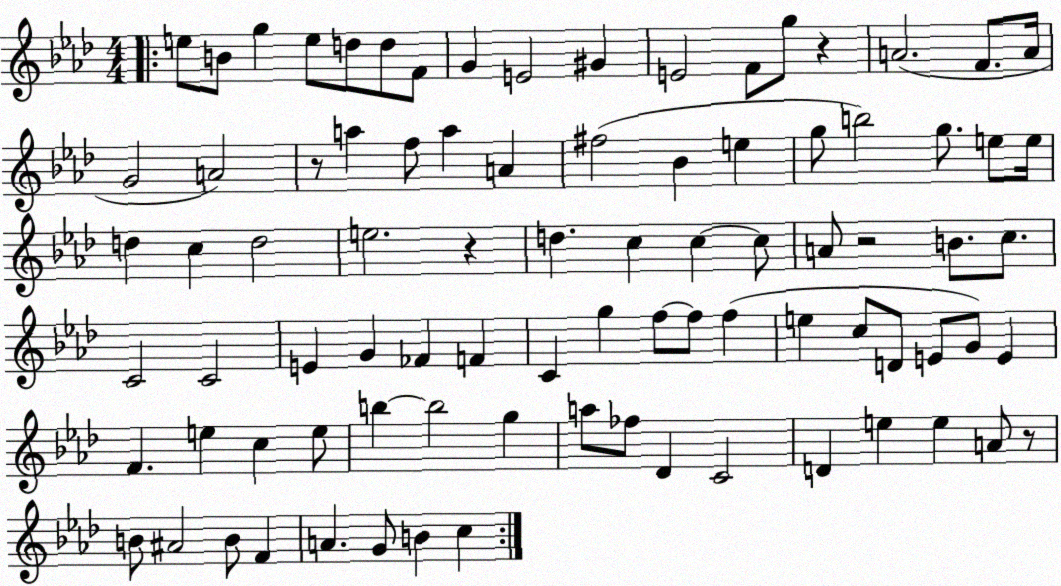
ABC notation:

X:1
T:
M:4/4
L:1/8
K:Ab
|: =e =B g2 =e =d =d F | G2 =E4 ^G2 | =E4 F g z2 | (=A6 F3/2 =A/2 |
G4 =A4) | z =a2 f =a2 =A2 | (^f4 B2 =e2 | g =b4) g3/2 =e =e/2 |
=d2 c2 =d4 | =e6 z2 | =d3 c2 c2- c | =A z4 =B3/2 c3/2 |
C4 C4 | =E2 G2 _F2 =F2 | C2 g2 f- f (f2 | =e2 c =D =E G) =E2 |
F3 =e2 c2 =e | =b2- =b4 g2 | =a _f D2 C4 | =D2 =e2 =e2 =A z |
=B ^A4 =B F2 | =A3 G =B2 c2 :|